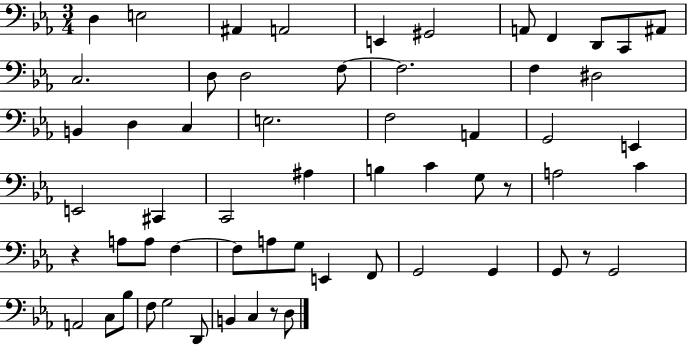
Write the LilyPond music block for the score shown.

{
  \clef bass
  \numericTimeSignature
  \time 3/4
  \key ees \major
  d4 e2 | ais,4 a,2 | e,4 gis,2 | a,8 f,4 d,8 c,8 ais,8 | \break c2. | d8 d2 f8~ | f2. | f4 dis2 | \break b,4 d4 c4 | e2. | f2 a,4 | g,2 e,4 | \break e,2 cis,4 | c,2 ais4 | b4 c'4 g8 r8 | a2 c'4 | \break r4 a8 a8 f4~ | f8 a8 g8 e,4 f,8 | g,2 g,4 | g,8 r8 g,2 | \break a,2 c8 bes8 | f8 g2 d,8 | b,4 c4 r8 d8 | \bar "|."
}